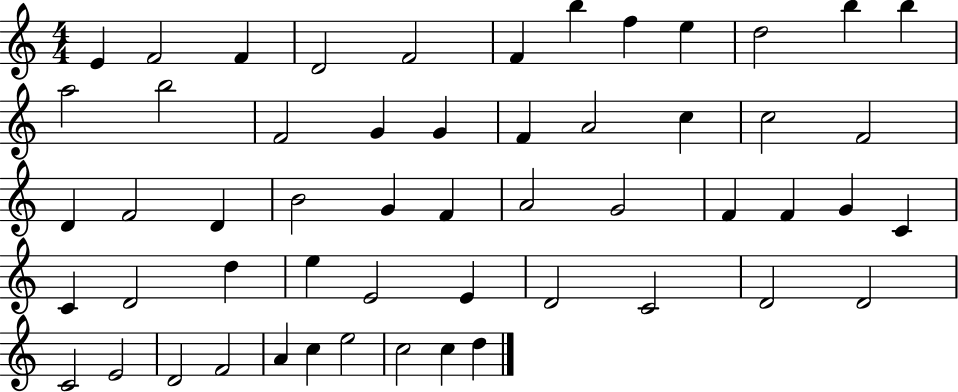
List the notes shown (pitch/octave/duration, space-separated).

E4/q F4/h F4/q D4/h F4/h F4/q B5/q F5/q E5/q D5/h B5/q B5/q A5/h B5/h F4/h G4/q G4/q F4/q A4/h C5/q C5/h F4/h D4/q F4/h D4/q B4/h G4/q F4/q A4/h G4/h F4/q F4/q G4/q C4/q C4/q D4/h D5/q E5/q E4/h E4/q D4/h C4/h D4/h D4/h C4/h E4/h D4/h F4/h A4/q C5/q E5/h C5/h C5/q D5/q